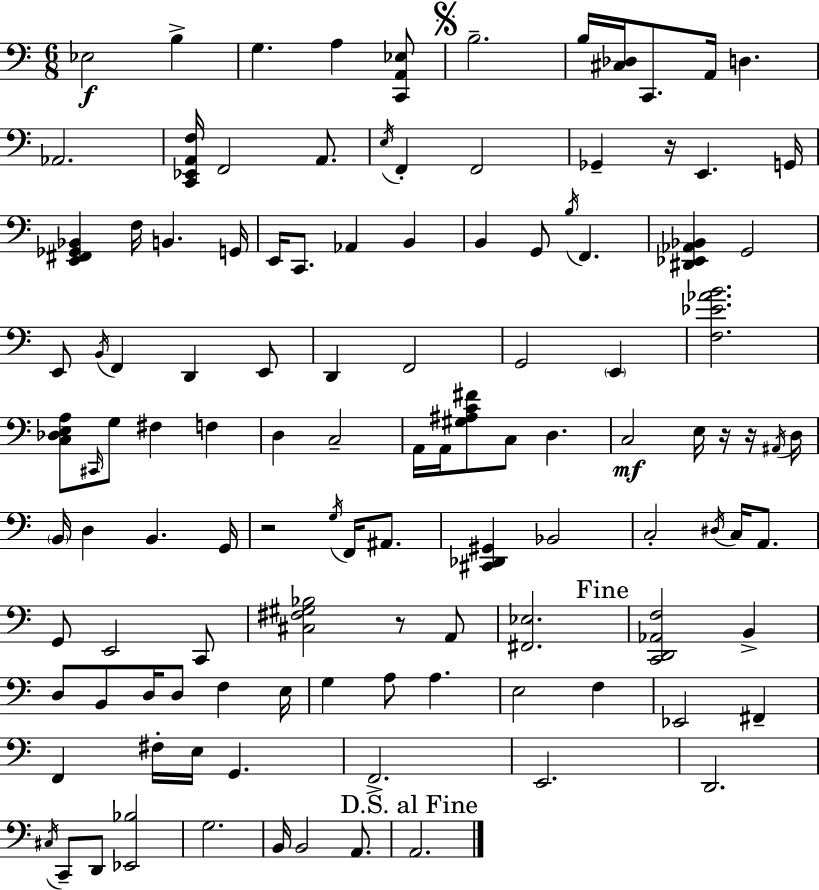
{
  \clef bass
  \numericTimeSignature
  \time 6/8
  \key a \minor
  ees2\f b4-> | g4. a4 <c, a, ees>8 | \mark \markup { \musicglyph "scripts.segno" } b2.-- | b16 <cis des>16 c,8. a,16 d4. | \break aes,2. | <c, ees, a, f>16 f,2 a,8. | \acciaccatura { e16 } f,4-. f,2 | ges,4-- r16 e,4. g,16 | \break <e, fis, ges, bes,>4 f16 b,4. g,16 | e,16 c,8. aes,4 b,4 | b,4 g,8 \acciaccatura { b16 } f,4. | <dis, ees, aes, bes,>4 g,2 | \break e,8 \acciaccatura { b,16 } f,4 d,4 e,8 | d,4 f,2 | g,2 \parenthesize e,4 | <f ees' aes' b'>2. | \break <c des e a>8 \grace { cis,16 } g8 fis4 f4 | d4 c2-- | a,16 a,16 <gis ais c' fis'>8 c8 d4. | c2\mf e16 r16 r16 \acciaccatura { ais,16 } d16 | \break \parenthesize b,16 d4 b,4. g,16 | r2 \acciaccatura { g16 } f,16 ais,8. | <cis, des, gis,>4 bes,2 | c2-. \acciaccatura { dis16 } c16 a,8. | \break g,8 e,2 c,8 | <cis fis gis bes>2 r8 a,8 | <fis, ees>2. | \once \override Score.RehearsalMark.break-visibility = #begin-of-line-invisible \once \override Score.RehearsalMark.self-alignment-X = #RIGHT \mark "Fine" <c, d, aes, f>2 b,4-> | \break d8 b,8 d16 d8 f4 e16 | g4 a8 a4. | e2 f4 | ees,2 fis,4-- | \break f,4 fis16-. e16 g,4. | f,2.-> | e,2. | d,2. | \break \acciaccatura { cis16 } c,8-- d,8 <ees, bes>2 | g2. | b,16 b,2 a,8. | a,2. | \break \once \override Score.RehearsalMark.break-visibility = #begin-of-line-invisible \once \override Score.RehearsalMark.self-alignment-X = #RIGHT \mark "D.S. al Fine" \bar "|."
}